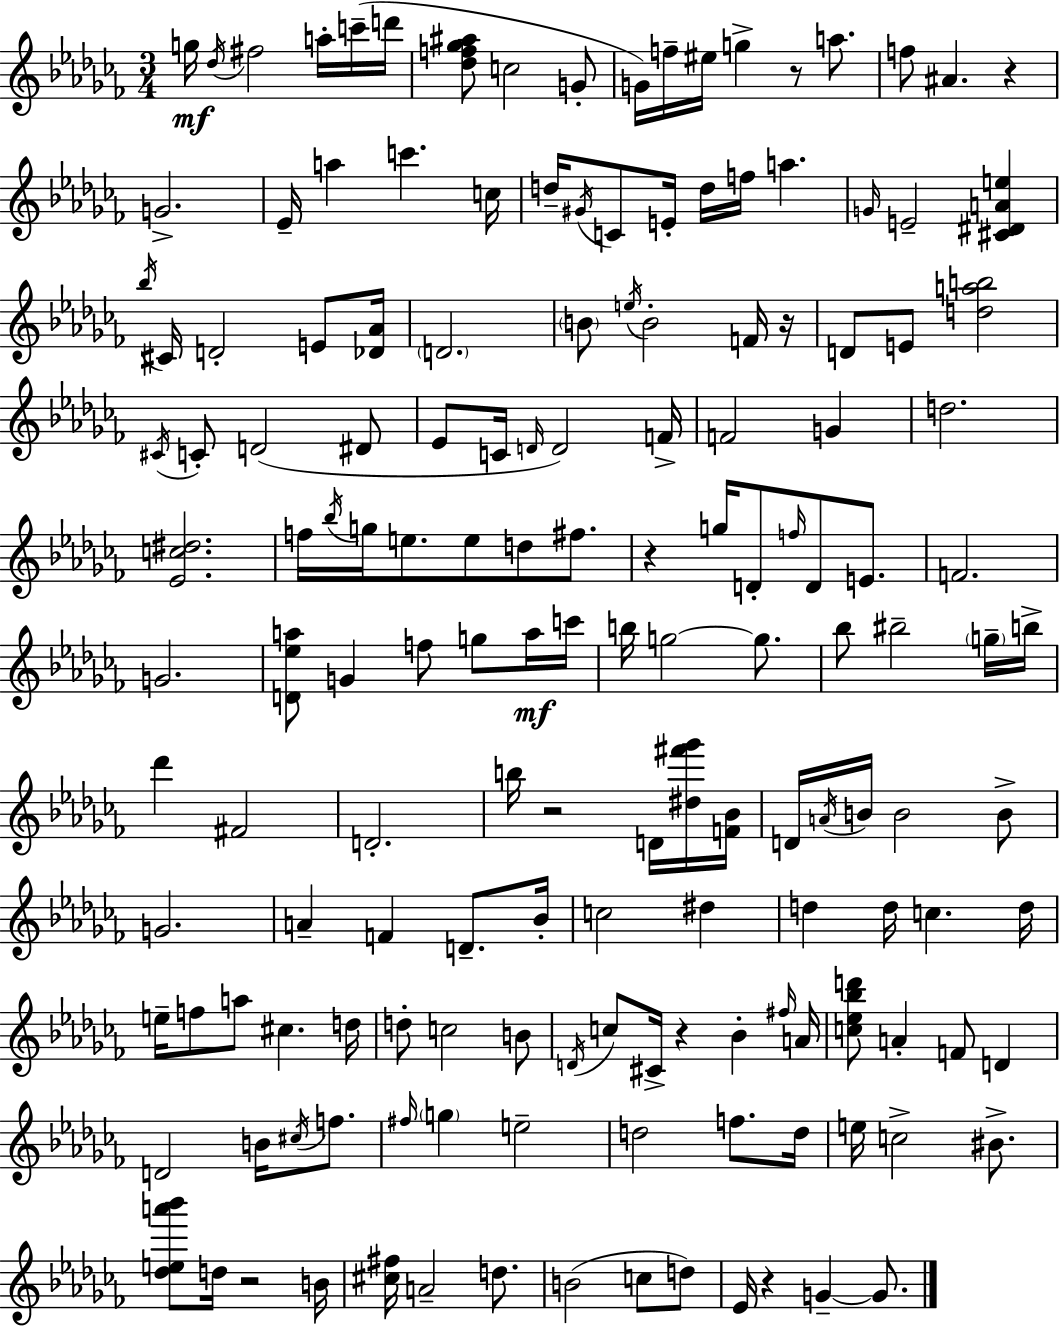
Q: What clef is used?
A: treble